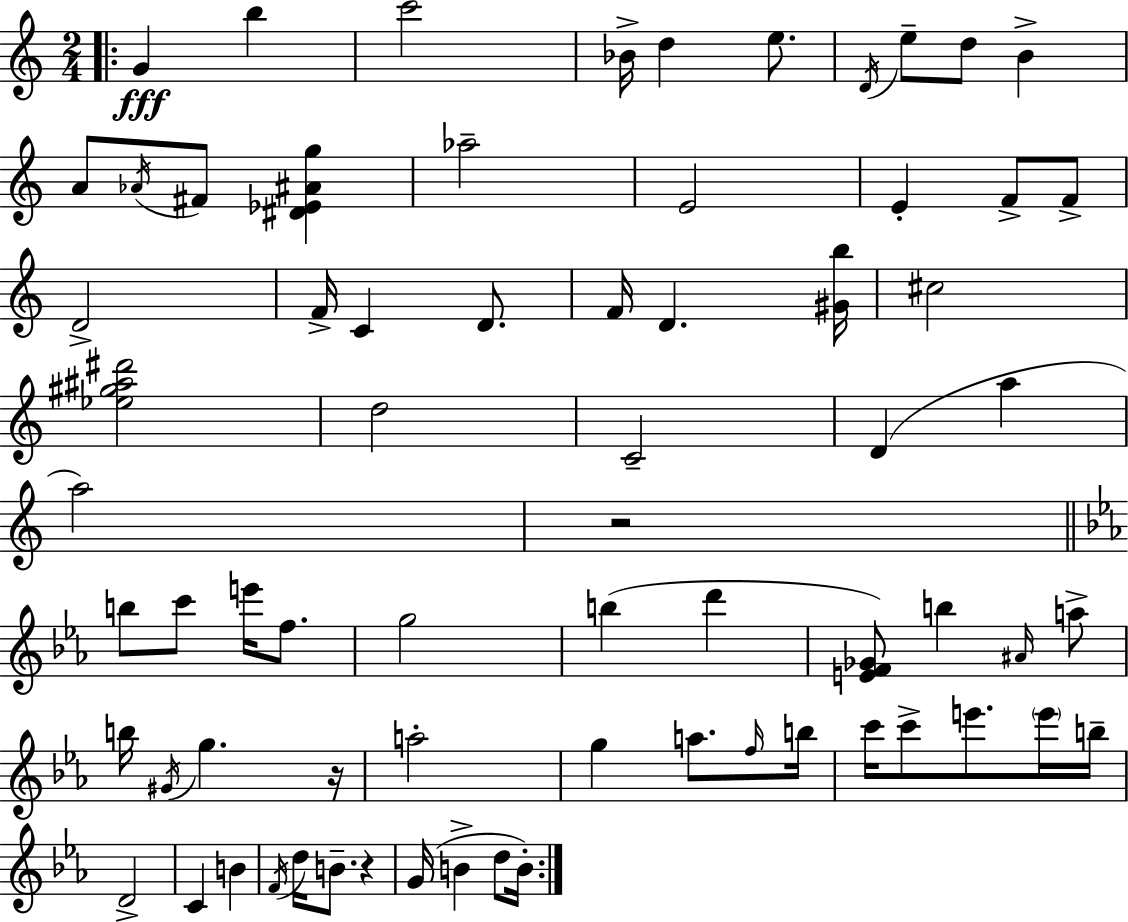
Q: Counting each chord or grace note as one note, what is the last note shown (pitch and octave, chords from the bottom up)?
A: B4